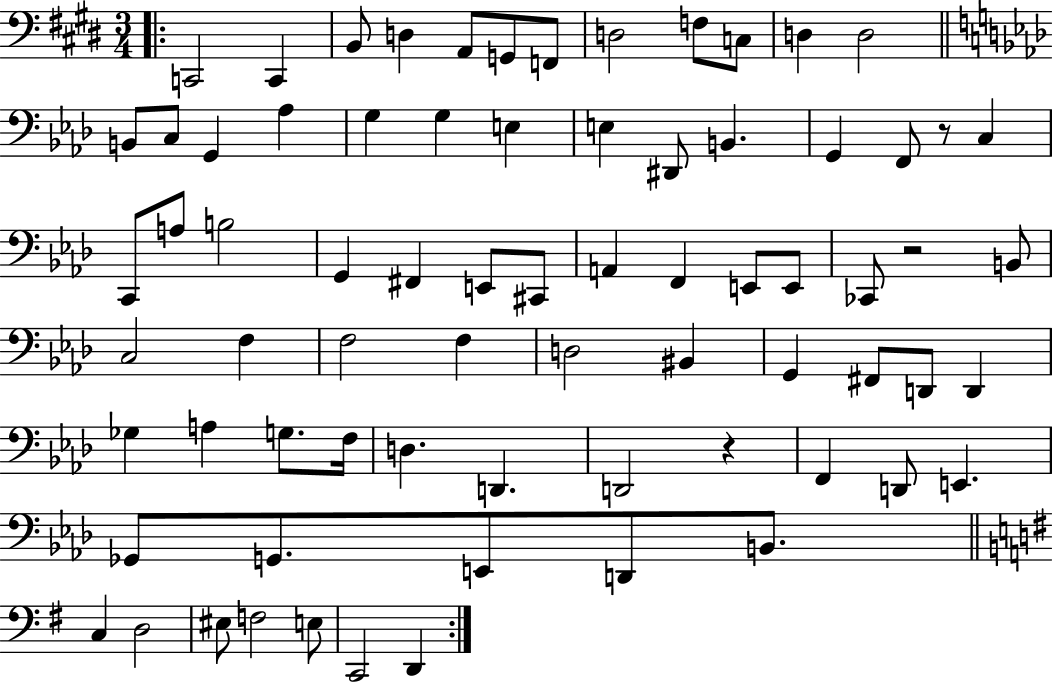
X:1
T:
M:3/4
L:1/8
K:E clef=bass
|: =C,,4 =C,,2 | B,, =D,2 A,, =G,, =F,, | =D,4 =F, =C, | =D,2 =D,4 ||
K:Fm clef=bass
=B,, C, G,,2 A,2 | G,2 G,2 =E,2 | =E,2 ^D,, =B,,3 | G,,2 F,, z C,2 |
C,, =A, =B,4 | G,,2 ^F,,2 =E,, ^C,, | =A,,2 F,,2 =E,, =E,, | _C,, z4 =B,, |
C,4 F,2 | F,4 F,2 | =D,4 ^B,,2 | G,,2 ^F,, =D,, =D,,2 |
_G,2 =A,2 =G,3/2 F,/2 | =D,3 =D,,3 | =D,,4 z2 | F,,2 =D,, =E,,3 |
_G,, =G,,3/2 =E,, =D,, =B,,3/2 ||
K:G clef=bass
C,2 D,4 | ^E, =F,4 =E, | C,,4 D,,2 :|